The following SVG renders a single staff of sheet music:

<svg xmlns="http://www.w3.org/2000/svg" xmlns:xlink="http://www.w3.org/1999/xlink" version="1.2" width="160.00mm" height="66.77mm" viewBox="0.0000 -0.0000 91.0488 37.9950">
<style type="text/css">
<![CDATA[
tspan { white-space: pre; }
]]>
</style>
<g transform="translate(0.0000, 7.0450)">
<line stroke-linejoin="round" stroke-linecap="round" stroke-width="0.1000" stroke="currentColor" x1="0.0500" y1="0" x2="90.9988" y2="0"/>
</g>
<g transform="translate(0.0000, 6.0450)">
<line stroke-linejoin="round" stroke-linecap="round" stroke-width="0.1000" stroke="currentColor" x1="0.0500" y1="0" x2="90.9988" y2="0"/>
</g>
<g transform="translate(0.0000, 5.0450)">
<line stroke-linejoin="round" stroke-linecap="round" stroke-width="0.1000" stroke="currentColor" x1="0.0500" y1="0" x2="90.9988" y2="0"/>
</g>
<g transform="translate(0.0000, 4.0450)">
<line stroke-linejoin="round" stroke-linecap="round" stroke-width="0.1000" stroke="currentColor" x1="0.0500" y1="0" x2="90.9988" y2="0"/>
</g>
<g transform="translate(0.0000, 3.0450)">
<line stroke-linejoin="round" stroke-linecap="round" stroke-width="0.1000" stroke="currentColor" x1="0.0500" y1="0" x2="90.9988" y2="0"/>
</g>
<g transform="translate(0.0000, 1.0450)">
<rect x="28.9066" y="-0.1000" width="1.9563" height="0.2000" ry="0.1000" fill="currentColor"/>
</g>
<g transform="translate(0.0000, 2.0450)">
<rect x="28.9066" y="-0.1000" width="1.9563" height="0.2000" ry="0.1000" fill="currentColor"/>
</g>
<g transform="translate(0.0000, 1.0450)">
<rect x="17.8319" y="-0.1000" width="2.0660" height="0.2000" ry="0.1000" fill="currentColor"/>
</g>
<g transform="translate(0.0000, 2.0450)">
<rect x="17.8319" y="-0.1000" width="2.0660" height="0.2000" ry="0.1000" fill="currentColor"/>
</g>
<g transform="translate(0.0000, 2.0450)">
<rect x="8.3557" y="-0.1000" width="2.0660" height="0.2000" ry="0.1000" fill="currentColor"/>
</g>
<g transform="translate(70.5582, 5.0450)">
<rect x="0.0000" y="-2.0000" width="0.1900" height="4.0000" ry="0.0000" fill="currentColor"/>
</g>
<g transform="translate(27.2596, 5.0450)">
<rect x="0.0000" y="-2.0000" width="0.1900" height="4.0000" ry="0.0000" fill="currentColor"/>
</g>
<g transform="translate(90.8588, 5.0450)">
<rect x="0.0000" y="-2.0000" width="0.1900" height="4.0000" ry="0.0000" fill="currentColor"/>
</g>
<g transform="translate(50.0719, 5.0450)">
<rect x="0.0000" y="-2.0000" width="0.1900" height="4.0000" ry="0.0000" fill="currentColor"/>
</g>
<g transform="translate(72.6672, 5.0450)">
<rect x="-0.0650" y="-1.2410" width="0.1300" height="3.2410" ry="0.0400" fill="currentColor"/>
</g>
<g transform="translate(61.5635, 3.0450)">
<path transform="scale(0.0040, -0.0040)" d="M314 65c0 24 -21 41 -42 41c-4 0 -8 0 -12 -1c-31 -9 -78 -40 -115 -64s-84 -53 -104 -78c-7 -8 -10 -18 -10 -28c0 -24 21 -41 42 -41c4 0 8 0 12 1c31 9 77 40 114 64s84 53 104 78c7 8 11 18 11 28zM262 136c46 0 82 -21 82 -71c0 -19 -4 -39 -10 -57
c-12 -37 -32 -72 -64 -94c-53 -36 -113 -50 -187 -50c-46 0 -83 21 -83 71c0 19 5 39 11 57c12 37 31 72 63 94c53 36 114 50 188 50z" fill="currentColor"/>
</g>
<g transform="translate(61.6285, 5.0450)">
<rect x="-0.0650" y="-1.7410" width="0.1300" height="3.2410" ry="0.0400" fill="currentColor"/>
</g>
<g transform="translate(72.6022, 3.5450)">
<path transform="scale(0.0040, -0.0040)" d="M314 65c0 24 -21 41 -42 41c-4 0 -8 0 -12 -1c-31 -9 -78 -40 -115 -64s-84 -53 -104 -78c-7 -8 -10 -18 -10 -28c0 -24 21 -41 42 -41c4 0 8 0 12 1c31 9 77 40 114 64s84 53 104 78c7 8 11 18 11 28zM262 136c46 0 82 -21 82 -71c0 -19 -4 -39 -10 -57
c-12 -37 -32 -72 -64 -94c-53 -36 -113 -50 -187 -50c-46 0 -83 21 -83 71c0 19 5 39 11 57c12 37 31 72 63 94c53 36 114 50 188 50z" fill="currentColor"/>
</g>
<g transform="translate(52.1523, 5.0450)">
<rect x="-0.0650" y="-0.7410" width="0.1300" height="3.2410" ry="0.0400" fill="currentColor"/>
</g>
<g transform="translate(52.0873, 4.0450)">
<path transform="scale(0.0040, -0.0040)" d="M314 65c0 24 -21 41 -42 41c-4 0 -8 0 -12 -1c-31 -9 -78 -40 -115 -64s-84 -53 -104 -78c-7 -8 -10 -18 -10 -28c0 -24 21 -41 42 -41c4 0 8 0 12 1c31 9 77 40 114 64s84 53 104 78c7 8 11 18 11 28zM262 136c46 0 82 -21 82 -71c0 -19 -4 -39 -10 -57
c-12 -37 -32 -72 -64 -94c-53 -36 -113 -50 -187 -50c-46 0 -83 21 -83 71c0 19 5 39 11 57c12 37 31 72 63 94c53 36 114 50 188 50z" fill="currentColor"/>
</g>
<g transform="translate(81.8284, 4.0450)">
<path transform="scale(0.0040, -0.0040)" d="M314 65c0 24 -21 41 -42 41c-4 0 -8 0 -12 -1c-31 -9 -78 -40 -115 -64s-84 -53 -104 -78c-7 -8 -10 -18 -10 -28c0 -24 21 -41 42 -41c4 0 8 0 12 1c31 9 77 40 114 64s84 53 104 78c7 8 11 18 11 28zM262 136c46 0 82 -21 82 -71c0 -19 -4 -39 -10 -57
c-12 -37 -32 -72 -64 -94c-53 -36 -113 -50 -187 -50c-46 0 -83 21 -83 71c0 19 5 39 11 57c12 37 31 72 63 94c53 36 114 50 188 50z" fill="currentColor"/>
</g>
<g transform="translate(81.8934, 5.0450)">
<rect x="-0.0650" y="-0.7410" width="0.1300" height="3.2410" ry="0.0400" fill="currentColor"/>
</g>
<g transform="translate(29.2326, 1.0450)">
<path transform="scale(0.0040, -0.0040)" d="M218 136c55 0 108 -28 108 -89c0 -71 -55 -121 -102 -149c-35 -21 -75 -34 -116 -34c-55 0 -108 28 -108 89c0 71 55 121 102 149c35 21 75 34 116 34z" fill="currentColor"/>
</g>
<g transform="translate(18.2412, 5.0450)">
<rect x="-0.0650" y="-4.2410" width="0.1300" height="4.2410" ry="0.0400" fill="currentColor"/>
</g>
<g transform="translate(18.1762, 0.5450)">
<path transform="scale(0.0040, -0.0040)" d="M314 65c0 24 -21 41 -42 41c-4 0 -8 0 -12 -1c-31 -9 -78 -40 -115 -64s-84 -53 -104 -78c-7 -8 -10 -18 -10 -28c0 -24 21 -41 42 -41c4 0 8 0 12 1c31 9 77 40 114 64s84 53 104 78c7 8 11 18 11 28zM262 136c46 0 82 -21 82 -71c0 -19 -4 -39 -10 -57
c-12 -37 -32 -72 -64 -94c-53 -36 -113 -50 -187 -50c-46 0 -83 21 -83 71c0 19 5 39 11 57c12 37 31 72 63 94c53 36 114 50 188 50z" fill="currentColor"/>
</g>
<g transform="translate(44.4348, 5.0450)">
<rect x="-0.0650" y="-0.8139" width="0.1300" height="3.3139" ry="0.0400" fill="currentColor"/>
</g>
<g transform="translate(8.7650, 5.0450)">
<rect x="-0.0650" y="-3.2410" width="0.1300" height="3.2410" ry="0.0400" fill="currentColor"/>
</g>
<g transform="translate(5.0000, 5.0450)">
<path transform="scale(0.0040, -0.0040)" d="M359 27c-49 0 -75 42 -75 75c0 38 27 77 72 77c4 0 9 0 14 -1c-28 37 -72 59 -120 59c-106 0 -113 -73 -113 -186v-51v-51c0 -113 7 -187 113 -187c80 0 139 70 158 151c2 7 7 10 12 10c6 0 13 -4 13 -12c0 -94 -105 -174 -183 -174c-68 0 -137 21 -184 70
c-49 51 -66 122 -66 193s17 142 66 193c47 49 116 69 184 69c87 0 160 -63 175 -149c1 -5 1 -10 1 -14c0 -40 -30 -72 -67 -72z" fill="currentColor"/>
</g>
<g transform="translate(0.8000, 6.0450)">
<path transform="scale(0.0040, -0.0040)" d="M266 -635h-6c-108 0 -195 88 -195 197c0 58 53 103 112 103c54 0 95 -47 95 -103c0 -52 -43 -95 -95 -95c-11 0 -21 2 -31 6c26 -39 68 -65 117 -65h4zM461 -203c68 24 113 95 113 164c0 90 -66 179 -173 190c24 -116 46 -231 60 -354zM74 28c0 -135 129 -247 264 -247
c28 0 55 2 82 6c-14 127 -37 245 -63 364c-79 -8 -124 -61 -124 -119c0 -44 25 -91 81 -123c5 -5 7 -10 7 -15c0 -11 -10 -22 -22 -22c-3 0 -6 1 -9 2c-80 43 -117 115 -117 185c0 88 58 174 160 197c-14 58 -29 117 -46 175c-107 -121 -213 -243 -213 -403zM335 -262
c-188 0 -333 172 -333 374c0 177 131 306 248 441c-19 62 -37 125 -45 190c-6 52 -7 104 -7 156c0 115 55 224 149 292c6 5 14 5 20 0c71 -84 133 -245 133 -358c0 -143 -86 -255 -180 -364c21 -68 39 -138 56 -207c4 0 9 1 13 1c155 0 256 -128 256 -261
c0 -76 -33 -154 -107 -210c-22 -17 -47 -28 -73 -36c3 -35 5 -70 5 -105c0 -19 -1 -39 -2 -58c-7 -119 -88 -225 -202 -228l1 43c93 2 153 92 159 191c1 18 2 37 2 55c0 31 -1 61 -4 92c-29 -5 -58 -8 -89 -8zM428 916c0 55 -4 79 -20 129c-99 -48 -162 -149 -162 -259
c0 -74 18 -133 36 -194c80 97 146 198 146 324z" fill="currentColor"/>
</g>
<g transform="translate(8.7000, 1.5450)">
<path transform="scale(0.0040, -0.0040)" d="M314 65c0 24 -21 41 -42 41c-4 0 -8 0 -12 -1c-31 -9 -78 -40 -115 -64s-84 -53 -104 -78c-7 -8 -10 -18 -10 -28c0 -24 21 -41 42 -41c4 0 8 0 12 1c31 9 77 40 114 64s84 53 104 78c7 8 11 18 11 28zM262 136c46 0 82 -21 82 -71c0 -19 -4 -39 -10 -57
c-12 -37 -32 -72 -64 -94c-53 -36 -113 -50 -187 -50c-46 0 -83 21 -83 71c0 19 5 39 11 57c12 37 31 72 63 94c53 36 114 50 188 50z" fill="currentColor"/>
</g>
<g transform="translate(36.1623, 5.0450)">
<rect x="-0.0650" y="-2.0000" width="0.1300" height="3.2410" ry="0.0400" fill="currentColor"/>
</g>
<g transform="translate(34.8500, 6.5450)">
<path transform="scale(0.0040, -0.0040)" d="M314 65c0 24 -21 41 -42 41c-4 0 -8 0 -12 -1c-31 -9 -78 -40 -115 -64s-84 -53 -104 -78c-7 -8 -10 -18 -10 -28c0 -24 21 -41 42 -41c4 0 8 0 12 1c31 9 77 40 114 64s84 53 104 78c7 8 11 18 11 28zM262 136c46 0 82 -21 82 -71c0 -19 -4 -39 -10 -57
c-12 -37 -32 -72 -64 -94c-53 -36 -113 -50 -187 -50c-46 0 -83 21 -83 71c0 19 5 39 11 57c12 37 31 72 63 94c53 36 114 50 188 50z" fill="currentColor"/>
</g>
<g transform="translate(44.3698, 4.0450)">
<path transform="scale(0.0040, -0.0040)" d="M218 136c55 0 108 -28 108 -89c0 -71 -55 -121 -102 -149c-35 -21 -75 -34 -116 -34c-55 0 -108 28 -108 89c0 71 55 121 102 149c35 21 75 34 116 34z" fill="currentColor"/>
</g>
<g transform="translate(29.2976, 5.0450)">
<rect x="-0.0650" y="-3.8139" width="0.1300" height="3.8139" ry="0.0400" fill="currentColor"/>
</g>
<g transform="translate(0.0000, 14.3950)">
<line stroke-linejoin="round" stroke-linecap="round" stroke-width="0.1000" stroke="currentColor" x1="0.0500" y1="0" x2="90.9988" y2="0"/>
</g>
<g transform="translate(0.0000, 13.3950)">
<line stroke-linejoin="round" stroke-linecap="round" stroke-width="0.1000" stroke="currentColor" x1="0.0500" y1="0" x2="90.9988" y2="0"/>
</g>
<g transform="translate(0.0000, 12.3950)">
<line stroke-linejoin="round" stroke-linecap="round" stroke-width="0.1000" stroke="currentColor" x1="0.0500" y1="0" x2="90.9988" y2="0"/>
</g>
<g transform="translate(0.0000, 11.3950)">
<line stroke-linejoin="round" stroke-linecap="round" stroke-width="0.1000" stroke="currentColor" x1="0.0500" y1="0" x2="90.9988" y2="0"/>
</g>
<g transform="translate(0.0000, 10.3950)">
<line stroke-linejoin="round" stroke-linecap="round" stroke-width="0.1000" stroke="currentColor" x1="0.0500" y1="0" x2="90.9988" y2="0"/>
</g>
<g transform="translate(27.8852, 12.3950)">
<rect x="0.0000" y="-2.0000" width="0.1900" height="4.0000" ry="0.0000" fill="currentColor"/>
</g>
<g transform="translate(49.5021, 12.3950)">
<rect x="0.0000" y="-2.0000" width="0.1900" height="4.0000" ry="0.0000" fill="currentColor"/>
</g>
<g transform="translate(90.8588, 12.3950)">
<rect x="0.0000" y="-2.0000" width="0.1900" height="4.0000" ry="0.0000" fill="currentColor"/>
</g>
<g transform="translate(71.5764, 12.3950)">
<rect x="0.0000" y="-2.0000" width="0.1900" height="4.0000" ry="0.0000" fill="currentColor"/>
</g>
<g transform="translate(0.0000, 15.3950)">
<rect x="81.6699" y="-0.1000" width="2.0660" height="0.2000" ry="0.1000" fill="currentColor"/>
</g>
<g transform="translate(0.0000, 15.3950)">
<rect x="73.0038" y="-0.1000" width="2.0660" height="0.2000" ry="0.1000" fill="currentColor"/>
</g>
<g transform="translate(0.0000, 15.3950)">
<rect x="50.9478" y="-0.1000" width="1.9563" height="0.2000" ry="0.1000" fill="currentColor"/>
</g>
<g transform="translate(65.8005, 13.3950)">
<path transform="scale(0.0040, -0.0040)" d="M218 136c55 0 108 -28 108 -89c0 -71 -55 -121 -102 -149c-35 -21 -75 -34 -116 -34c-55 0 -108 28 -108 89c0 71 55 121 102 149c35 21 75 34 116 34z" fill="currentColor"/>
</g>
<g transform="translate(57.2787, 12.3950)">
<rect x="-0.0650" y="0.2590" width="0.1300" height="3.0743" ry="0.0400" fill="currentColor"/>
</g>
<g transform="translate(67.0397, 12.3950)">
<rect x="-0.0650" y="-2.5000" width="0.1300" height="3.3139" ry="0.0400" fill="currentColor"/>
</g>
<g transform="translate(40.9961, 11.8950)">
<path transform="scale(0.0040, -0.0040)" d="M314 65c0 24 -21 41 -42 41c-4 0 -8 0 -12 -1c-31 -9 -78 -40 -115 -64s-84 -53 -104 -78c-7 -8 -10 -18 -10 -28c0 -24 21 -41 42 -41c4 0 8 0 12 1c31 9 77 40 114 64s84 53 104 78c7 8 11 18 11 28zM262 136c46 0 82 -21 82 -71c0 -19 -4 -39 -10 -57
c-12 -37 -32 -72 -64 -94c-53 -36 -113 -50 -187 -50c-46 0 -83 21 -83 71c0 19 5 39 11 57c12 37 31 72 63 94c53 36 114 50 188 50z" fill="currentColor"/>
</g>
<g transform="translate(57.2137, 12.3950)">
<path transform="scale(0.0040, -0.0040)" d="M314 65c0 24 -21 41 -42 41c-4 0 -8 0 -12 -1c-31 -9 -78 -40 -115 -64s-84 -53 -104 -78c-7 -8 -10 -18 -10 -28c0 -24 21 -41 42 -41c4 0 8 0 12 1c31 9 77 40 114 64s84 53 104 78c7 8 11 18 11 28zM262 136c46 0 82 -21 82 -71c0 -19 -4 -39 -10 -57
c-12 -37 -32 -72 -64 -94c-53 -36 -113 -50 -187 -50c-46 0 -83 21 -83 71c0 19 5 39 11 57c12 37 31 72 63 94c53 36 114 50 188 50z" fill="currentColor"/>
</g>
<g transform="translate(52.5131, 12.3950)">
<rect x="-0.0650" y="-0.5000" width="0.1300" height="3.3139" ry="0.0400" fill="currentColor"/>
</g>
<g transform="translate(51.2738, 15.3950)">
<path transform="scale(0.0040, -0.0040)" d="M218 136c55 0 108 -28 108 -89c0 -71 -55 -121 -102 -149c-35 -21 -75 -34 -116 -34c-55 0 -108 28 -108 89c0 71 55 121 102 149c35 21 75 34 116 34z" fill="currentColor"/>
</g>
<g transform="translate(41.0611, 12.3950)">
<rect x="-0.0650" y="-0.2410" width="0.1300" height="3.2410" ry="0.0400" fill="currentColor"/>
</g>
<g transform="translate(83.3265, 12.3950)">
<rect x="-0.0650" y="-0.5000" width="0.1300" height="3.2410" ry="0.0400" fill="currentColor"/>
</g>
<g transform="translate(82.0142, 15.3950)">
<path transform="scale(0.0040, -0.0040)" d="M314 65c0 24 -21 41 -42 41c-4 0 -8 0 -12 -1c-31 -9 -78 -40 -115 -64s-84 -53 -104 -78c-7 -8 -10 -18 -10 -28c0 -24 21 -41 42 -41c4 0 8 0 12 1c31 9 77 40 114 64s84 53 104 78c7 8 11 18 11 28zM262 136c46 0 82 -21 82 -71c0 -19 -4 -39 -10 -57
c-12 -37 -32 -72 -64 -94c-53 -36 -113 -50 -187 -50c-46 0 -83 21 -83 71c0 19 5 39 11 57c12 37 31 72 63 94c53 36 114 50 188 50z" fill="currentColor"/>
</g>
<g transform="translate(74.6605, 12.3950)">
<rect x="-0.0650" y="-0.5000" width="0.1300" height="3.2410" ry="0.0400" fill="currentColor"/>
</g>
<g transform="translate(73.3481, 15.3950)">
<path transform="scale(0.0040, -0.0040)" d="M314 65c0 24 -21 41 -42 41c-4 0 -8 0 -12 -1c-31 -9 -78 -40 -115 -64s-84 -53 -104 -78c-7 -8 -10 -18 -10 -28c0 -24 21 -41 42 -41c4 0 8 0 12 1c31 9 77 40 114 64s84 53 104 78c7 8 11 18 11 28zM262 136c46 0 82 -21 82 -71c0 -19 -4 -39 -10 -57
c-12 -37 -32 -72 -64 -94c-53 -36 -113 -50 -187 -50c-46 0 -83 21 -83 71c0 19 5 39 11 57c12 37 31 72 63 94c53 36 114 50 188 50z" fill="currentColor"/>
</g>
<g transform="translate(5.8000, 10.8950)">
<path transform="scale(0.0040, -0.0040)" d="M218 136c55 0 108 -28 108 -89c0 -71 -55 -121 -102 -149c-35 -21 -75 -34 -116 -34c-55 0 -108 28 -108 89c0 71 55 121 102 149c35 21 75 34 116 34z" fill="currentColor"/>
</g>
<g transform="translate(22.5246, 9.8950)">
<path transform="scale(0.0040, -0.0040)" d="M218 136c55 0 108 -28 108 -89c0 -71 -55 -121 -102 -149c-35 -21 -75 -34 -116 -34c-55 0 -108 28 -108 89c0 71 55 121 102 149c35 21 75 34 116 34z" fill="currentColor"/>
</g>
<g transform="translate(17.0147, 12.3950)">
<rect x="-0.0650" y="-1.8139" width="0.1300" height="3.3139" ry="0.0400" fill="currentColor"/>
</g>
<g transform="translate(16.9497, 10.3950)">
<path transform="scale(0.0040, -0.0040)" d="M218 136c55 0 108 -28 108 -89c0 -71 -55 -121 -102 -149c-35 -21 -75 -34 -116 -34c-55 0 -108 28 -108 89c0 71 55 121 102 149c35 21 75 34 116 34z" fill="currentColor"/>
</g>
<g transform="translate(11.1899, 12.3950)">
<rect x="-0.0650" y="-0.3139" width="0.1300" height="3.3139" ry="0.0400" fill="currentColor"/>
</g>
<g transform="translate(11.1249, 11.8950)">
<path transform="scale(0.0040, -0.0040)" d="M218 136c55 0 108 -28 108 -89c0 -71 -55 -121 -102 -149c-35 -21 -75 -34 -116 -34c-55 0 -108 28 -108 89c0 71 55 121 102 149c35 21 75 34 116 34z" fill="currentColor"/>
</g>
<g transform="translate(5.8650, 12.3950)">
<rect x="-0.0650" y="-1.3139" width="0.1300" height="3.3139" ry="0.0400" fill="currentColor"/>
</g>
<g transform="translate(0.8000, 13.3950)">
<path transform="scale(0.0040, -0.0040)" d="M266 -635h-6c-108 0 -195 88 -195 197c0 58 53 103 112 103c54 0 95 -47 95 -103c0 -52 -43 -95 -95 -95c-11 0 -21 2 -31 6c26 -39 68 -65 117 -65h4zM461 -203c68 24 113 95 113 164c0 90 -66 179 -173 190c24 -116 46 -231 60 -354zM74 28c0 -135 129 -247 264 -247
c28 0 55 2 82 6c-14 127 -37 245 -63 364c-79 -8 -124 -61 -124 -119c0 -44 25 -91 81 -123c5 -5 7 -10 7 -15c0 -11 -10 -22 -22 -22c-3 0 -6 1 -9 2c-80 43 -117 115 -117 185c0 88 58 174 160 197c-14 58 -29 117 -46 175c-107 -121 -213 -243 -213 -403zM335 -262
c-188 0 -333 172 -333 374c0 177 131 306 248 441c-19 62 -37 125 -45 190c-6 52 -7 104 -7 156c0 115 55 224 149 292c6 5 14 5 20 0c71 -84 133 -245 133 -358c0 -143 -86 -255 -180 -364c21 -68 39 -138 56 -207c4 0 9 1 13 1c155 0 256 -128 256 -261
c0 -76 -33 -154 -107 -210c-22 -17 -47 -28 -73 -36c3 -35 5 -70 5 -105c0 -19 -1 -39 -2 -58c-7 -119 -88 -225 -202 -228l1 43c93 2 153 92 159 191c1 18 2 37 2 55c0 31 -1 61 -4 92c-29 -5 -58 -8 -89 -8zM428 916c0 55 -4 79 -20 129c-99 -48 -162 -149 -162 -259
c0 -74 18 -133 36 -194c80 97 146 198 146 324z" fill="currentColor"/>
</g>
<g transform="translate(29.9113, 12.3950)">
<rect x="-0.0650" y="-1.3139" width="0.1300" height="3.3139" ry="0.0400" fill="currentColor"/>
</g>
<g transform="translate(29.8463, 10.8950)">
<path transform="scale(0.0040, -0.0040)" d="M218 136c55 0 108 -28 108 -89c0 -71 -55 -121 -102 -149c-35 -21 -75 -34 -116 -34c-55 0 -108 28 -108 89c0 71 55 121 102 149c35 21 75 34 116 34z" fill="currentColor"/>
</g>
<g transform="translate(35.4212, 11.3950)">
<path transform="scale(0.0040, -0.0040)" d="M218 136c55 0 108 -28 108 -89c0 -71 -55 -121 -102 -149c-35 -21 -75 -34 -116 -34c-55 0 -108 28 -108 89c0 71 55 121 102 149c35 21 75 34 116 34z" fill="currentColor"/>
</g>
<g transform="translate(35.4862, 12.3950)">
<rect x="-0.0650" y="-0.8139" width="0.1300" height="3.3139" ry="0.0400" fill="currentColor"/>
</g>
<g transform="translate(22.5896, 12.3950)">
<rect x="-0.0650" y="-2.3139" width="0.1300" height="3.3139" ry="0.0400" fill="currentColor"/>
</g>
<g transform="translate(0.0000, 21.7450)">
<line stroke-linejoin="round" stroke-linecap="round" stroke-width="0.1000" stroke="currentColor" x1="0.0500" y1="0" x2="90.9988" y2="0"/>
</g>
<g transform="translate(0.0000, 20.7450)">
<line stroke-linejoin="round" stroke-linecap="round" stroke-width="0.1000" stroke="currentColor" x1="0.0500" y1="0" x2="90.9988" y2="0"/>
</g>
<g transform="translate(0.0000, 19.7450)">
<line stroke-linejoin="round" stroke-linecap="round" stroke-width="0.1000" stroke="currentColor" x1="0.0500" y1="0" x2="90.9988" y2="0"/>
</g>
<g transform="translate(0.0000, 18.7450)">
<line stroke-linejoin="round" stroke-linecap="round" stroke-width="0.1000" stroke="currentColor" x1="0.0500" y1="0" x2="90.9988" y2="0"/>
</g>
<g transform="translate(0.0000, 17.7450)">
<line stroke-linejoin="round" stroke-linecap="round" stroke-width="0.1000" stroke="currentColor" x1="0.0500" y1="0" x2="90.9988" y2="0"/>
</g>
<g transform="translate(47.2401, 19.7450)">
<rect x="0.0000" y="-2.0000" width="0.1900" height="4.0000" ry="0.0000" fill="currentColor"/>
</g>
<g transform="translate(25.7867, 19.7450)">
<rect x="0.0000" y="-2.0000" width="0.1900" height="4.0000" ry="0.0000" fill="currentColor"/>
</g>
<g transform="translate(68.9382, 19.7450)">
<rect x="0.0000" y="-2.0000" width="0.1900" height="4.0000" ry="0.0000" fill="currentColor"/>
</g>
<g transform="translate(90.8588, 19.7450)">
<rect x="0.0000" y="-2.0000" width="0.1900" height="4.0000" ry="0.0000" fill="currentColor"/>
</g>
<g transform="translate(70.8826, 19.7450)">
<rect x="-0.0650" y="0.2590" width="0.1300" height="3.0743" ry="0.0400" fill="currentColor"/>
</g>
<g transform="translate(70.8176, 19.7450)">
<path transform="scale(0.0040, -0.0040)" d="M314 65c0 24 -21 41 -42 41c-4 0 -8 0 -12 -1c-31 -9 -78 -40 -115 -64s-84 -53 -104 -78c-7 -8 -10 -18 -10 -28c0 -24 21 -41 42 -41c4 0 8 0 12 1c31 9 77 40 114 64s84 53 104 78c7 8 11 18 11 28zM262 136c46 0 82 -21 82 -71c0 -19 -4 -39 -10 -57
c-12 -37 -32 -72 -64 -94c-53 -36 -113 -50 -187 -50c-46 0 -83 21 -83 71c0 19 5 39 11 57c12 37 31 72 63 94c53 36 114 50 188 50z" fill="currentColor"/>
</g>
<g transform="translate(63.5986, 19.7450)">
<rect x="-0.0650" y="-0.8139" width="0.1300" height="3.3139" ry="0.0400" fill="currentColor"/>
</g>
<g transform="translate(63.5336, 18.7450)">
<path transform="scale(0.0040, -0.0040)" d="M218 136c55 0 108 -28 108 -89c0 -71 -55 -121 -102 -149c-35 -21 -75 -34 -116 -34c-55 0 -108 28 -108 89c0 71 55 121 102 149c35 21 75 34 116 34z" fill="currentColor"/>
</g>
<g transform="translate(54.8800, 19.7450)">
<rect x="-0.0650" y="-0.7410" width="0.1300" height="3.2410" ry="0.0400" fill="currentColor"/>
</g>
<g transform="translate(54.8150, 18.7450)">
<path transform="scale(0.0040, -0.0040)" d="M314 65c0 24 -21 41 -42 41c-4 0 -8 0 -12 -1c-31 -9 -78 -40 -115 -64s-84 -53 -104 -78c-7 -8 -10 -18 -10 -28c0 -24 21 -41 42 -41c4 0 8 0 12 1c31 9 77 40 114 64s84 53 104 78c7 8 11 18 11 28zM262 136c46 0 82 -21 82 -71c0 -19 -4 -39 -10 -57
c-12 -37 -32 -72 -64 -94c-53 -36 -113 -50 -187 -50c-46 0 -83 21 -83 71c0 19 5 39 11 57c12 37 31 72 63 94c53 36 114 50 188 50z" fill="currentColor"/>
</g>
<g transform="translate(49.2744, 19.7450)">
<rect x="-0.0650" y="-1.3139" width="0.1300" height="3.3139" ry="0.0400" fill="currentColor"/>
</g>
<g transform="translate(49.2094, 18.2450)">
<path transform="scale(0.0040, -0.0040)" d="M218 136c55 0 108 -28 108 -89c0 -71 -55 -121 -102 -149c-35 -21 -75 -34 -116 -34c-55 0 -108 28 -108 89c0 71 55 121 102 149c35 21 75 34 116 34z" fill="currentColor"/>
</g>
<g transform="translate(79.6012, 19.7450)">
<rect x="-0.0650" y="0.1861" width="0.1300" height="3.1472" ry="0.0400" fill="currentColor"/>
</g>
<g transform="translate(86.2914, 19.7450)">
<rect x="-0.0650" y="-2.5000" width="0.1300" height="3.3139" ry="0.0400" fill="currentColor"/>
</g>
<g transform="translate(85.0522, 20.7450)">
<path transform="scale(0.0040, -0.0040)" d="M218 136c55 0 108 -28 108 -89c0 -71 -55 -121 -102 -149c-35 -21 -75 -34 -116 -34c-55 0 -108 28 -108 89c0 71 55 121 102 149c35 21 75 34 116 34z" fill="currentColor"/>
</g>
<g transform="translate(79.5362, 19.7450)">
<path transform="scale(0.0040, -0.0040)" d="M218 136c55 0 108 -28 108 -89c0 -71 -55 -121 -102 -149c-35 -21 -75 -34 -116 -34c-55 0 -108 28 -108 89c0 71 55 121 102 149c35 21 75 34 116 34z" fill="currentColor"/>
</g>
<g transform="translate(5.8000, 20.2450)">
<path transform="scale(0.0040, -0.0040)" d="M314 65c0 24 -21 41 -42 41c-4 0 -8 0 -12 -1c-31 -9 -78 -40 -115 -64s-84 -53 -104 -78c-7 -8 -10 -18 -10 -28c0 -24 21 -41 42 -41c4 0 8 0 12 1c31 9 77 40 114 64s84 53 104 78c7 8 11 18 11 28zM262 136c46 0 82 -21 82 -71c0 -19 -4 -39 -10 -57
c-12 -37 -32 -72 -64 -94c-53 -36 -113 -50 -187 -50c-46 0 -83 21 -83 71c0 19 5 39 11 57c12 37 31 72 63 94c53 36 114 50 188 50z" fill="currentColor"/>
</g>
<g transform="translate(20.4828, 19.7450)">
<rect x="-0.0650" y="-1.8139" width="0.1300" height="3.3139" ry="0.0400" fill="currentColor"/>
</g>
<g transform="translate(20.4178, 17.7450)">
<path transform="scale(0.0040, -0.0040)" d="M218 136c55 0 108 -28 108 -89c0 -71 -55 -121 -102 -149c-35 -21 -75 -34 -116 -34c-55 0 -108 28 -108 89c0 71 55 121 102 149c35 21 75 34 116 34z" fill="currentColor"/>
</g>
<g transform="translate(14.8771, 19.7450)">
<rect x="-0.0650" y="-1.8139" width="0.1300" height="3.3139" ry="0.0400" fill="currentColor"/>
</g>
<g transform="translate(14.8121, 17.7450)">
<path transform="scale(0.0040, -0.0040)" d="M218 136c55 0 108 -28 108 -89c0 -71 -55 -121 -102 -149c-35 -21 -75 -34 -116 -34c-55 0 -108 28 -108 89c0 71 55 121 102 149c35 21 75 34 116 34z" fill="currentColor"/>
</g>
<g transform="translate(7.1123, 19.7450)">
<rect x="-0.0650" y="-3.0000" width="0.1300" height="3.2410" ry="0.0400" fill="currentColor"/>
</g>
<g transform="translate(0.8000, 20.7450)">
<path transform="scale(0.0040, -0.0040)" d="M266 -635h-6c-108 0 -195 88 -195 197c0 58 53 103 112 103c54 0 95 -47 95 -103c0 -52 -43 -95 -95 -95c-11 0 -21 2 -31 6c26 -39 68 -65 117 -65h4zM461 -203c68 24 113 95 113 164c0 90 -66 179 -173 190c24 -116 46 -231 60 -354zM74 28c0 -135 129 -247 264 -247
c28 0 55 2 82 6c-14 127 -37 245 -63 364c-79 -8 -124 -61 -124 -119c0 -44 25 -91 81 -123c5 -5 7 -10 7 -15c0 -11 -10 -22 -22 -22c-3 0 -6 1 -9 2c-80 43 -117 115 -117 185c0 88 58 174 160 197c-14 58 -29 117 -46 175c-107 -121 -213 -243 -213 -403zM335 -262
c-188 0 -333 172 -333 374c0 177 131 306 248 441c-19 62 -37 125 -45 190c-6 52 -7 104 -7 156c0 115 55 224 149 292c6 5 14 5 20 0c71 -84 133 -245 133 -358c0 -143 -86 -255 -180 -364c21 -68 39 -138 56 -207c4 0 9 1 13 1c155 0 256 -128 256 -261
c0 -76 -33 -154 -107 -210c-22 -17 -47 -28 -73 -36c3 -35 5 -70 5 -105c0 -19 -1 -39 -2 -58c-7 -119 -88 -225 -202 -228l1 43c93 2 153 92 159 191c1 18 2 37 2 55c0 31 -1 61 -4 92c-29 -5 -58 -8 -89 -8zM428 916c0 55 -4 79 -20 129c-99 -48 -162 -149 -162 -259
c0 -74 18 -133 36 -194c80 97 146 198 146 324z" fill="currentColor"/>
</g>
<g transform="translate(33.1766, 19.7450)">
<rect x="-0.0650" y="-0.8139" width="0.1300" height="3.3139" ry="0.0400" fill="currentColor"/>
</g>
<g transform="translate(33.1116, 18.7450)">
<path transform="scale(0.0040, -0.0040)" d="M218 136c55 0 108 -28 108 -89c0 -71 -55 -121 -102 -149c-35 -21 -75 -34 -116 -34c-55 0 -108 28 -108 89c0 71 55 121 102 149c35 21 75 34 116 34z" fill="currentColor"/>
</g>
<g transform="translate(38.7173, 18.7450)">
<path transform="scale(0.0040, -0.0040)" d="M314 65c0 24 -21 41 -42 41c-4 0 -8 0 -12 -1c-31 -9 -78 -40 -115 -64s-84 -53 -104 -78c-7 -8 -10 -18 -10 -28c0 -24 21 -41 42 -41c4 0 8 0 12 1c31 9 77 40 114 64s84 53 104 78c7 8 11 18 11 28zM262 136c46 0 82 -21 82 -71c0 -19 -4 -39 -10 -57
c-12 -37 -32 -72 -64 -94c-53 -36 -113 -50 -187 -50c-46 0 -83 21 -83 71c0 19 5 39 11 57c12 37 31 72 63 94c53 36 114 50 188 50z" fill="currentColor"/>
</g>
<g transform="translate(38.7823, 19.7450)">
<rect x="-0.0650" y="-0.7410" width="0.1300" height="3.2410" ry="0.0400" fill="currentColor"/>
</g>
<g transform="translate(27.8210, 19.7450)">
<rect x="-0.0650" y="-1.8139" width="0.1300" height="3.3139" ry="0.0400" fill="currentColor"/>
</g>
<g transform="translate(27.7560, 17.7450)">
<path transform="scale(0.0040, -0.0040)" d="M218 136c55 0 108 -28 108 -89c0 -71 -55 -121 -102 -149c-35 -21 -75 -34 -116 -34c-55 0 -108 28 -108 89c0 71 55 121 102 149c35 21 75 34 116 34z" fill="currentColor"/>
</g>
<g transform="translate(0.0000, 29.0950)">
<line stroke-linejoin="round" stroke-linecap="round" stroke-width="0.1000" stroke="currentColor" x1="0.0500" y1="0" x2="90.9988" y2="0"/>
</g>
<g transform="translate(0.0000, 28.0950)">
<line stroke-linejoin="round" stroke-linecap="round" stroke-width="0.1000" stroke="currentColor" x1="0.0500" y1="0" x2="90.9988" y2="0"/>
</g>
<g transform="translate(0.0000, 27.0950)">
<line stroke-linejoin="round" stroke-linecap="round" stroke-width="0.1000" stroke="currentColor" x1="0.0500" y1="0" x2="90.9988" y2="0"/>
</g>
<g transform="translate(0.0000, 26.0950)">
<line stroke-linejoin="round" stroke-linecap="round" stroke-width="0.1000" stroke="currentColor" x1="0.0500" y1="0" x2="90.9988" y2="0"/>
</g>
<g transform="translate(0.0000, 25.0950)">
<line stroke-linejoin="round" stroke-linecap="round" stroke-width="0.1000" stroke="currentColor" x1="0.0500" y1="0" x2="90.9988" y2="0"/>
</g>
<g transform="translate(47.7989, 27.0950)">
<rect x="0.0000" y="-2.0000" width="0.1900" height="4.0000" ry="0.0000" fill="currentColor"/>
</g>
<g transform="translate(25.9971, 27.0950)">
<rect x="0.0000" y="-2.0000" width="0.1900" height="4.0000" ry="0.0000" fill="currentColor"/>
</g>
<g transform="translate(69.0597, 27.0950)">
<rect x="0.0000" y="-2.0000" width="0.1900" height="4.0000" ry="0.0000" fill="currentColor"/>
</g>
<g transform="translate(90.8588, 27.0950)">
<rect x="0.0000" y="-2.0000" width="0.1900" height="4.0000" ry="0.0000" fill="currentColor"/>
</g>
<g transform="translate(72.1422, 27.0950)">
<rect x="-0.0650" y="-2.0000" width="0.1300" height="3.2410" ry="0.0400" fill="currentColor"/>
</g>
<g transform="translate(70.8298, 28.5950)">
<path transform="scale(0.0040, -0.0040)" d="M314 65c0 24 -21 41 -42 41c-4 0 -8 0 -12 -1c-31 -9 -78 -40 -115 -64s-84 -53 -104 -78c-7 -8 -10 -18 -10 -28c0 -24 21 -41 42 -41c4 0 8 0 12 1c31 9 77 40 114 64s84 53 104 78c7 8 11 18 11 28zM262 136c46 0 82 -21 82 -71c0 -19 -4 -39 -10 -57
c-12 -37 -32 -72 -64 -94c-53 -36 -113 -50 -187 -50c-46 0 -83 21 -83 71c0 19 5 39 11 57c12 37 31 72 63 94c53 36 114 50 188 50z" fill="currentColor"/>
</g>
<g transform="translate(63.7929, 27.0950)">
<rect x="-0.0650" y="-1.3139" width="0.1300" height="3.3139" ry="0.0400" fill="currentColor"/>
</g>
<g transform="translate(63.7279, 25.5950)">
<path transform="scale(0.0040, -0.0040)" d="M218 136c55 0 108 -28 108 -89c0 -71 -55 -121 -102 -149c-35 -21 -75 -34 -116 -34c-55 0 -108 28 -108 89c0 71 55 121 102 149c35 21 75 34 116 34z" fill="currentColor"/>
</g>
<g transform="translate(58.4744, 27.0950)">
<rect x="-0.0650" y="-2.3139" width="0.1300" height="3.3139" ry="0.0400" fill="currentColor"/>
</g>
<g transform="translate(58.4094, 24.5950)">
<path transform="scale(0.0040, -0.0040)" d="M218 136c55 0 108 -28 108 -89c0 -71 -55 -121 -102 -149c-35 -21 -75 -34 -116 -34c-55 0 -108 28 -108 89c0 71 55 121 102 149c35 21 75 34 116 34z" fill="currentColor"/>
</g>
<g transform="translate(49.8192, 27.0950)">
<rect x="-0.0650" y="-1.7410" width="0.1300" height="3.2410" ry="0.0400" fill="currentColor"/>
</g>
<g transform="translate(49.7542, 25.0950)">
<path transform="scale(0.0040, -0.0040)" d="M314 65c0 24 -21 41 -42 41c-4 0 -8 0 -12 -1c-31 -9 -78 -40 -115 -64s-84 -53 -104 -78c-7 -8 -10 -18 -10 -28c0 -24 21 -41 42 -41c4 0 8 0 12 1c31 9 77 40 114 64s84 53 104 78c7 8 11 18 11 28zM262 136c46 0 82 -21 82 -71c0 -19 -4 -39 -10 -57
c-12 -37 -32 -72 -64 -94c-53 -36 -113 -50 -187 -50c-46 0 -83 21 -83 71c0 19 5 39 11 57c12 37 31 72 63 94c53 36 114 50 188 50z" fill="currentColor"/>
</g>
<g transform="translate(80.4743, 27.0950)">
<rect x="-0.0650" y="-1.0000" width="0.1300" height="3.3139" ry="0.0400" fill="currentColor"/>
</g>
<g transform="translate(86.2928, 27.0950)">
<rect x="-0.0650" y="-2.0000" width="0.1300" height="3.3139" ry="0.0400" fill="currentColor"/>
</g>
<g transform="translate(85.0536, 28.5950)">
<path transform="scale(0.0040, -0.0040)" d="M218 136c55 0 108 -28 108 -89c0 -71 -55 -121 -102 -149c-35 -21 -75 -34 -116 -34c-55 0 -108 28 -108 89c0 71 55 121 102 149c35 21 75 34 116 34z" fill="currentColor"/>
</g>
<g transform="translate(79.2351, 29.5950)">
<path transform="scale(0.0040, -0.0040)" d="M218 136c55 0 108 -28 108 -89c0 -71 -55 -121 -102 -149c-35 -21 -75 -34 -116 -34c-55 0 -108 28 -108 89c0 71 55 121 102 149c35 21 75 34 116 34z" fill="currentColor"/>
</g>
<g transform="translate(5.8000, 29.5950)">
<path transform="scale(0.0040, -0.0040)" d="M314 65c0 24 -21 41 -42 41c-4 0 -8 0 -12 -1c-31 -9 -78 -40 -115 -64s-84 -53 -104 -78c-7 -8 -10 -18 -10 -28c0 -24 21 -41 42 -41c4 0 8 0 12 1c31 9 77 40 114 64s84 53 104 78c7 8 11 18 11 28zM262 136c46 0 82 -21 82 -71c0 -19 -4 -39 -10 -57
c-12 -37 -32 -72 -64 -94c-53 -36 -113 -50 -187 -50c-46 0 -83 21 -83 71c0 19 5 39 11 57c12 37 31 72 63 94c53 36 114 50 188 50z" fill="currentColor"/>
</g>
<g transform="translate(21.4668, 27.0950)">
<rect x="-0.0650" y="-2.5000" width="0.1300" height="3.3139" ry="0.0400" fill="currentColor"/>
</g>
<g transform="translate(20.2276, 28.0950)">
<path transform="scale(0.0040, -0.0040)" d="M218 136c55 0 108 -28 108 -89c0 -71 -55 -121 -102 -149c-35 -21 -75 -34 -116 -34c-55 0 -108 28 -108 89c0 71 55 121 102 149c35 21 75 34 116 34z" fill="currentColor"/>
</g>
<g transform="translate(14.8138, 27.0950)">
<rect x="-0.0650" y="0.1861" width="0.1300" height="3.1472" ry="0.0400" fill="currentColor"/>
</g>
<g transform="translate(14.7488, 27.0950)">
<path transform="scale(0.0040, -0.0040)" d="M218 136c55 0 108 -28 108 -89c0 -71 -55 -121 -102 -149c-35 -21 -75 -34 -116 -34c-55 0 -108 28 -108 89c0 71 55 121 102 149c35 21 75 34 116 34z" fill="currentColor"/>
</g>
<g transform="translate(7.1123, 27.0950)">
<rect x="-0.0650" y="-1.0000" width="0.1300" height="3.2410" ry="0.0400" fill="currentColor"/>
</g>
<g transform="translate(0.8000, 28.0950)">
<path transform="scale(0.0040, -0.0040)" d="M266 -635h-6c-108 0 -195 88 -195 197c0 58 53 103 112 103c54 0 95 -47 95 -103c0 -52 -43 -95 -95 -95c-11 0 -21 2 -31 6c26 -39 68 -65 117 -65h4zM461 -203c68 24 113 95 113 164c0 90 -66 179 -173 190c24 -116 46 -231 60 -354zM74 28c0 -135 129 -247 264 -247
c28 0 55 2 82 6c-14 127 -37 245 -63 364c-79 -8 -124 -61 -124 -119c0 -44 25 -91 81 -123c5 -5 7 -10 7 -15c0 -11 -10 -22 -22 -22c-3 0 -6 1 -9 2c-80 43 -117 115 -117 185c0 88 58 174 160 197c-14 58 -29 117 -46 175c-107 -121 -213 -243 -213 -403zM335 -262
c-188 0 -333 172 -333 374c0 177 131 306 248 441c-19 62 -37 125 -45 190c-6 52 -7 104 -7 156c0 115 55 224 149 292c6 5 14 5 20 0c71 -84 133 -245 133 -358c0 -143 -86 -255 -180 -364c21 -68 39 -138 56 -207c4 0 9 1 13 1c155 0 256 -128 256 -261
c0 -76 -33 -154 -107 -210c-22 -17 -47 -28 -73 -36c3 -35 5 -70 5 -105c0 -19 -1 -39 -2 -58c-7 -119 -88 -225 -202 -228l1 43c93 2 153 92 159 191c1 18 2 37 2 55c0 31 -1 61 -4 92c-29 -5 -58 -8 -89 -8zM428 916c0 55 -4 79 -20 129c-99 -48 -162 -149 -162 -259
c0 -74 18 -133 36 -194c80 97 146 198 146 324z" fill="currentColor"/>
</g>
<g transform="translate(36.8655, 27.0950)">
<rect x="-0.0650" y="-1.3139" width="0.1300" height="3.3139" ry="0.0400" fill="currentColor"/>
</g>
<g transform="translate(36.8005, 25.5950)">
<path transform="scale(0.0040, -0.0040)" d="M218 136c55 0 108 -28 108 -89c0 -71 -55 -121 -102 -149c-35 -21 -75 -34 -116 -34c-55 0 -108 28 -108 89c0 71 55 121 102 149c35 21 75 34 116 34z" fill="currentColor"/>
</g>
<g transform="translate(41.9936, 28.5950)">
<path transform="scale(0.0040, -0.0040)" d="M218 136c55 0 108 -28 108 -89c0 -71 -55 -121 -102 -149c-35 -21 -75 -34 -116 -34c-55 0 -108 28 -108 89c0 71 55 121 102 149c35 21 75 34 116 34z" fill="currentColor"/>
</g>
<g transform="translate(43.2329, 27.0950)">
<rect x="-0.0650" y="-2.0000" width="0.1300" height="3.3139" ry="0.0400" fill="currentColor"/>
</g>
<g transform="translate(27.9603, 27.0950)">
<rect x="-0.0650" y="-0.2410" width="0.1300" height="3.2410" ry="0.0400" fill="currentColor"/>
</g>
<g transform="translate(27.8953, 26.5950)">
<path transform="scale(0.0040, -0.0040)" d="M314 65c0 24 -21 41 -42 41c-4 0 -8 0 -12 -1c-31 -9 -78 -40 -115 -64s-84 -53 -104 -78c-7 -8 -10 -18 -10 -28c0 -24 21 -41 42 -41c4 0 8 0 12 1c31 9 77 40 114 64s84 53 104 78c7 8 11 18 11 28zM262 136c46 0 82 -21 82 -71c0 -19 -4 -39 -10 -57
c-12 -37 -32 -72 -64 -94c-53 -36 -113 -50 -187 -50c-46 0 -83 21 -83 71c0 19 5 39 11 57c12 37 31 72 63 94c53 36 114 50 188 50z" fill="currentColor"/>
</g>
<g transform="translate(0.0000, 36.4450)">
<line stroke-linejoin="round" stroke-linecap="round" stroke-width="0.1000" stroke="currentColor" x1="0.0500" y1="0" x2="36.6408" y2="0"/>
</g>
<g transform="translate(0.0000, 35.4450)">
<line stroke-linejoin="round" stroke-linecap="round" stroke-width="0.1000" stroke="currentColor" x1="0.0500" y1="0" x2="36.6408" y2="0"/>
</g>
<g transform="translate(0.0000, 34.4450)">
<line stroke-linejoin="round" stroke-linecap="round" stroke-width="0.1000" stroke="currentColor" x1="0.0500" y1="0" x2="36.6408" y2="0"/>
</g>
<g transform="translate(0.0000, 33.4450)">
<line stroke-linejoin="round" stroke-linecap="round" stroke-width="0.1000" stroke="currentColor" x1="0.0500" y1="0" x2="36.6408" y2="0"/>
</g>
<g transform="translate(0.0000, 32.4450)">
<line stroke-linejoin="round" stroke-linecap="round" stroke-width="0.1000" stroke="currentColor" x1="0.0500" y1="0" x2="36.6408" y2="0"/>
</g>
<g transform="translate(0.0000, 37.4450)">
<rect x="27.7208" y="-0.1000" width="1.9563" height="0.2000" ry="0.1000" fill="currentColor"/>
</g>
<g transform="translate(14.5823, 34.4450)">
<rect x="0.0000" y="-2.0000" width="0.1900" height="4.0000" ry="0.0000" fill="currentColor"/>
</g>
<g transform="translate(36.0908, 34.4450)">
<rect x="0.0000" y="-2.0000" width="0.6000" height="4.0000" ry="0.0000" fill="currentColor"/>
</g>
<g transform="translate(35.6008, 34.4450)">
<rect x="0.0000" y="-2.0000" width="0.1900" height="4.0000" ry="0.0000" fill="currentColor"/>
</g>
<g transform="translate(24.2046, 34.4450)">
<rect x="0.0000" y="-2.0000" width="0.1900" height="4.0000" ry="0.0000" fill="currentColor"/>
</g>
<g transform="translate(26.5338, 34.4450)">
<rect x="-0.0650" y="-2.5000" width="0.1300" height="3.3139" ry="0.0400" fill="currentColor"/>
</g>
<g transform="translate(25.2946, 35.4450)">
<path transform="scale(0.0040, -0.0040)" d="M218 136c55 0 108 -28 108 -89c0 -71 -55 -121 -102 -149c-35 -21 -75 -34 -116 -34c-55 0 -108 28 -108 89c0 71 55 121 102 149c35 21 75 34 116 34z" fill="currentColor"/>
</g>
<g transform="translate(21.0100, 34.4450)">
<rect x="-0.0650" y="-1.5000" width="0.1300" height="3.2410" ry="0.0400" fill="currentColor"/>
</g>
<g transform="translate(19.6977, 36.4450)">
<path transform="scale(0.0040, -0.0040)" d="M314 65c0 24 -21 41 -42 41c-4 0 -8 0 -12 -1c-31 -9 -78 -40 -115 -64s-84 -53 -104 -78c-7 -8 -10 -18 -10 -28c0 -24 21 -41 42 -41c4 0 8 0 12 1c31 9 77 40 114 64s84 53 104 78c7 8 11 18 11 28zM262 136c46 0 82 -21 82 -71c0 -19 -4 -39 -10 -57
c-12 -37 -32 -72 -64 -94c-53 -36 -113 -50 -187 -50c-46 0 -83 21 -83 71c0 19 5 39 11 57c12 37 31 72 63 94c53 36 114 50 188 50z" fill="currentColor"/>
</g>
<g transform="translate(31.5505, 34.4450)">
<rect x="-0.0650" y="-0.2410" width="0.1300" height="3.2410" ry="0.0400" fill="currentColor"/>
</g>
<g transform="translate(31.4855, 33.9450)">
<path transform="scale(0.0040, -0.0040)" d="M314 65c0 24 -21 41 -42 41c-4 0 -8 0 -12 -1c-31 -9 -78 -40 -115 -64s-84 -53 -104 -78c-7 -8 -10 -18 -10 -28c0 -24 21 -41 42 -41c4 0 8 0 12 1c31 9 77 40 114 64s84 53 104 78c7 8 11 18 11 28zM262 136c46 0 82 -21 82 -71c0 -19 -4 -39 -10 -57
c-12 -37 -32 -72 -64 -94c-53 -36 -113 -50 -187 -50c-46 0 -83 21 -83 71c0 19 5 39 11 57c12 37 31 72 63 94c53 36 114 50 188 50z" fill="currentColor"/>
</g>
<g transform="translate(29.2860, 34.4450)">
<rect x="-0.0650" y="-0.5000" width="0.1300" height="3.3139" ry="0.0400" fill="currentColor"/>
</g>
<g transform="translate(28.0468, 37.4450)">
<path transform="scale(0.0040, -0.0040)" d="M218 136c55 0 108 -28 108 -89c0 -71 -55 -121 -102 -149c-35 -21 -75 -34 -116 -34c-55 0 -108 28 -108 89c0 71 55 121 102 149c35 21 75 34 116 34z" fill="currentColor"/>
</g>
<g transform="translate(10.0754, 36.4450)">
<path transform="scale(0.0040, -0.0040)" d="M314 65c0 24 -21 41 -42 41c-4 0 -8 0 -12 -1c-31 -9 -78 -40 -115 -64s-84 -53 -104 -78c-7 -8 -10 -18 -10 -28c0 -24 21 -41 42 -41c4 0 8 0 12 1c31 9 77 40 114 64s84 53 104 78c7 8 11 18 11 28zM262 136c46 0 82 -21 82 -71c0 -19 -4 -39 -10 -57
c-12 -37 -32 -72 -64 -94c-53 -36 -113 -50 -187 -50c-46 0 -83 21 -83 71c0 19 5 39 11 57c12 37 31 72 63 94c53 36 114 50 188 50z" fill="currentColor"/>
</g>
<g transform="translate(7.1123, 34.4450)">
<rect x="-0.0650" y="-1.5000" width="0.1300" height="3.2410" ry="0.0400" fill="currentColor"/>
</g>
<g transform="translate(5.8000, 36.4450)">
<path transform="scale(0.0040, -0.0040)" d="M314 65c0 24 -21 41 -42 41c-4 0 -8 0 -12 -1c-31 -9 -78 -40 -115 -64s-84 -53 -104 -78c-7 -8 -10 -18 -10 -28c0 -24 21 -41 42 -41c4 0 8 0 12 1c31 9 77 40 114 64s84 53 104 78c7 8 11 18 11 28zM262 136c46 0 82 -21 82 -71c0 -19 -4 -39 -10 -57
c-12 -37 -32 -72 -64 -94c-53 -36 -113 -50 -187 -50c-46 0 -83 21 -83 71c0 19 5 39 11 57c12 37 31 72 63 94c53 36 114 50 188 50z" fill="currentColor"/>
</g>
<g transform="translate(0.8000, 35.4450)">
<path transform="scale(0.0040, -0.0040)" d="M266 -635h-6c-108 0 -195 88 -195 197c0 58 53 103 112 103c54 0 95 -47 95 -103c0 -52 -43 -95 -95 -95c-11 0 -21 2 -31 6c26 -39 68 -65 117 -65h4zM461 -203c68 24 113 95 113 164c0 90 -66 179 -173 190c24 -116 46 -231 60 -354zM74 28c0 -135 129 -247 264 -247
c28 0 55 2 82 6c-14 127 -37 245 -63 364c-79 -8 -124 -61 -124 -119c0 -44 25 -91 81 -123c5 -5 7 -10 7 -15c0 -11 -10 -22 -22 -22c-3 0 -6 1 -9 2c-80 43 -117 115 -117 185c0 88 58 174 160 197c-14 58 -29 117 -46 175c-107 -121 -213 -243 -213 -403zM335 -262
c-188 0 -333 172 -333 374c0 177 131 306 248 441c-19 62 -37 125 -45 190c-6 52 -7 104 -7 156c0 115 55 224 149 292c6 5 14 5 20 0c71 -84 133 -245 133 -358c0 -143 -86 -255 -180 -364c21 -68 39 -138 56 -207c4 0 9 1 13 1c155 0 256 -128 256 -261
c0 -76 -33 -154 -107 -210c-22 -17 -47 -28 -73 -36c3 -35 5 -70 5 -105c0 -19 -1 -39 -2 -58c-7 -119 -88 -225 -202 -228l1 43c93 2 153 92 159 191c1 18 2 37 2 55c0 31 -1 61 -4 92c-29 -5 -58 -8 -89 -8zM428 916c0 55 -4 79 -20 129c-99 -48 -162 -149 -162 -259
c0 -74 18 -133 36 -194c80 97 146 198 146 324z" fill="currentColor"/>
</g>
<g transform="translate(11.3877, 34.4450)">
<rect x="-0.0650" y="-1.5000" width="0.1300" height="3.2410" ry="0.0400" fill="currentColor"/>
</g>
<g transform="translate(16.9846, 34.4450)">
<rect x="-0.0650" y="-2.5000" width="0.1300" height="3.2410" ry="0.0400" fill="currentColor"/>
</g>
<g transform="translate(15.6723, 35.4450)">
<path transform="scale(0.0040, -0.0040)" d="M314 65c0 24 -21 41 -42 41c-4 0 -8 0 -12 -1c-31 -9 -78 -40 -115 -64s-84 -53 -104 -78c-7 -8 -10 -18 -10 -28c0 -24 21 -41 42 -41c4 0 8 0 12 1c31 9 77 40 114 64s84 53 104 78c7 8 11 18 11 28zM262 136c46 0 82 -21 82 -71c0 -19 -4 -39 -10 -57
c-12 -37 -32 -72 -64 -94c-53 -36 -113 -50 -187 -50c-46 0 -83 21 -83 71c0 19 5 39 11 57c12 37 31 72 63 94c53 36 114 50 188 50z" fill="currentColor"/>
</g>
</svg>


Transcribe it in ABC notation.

X:1
T:
M:C
L:1/8
K:C
b4 d'4 | c'2 F4 d2 | d4 f4 | e4 d4 |
e2 c2 f2 g2 | e2 d2 c4 | C2 B4 G2 | C4 C4 |
A4 f2 f2 | f2 d2 d4 | e2 d4 d2 | B4 B2 G2 |
D4 B2 G2 | c4 e2 F2 | f4 g2 e2 | F4 D2 F2 |
E4 E4 | G4 E4 | G2 C2 c4 |]